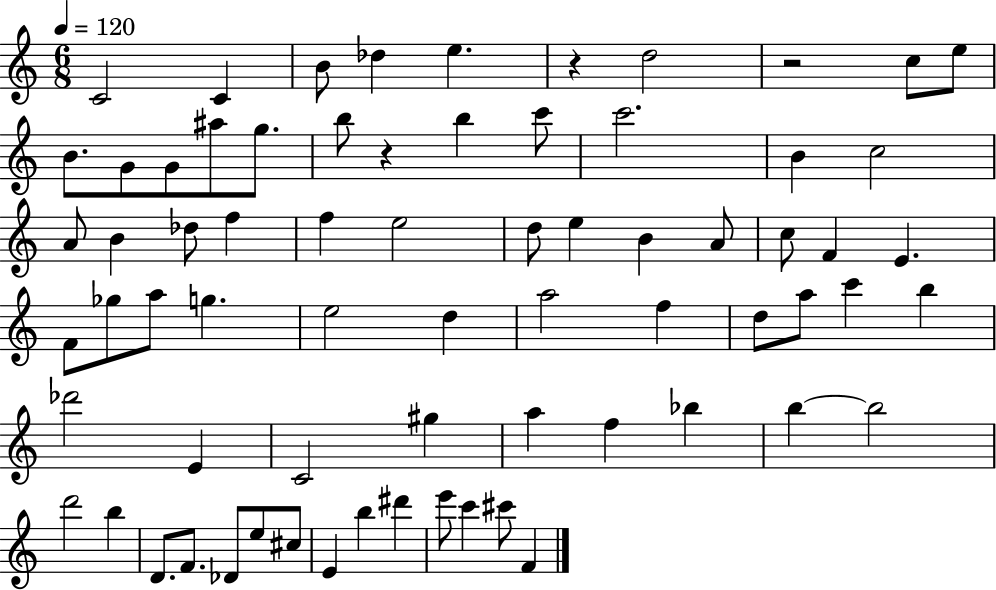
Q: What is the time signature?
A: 6/8